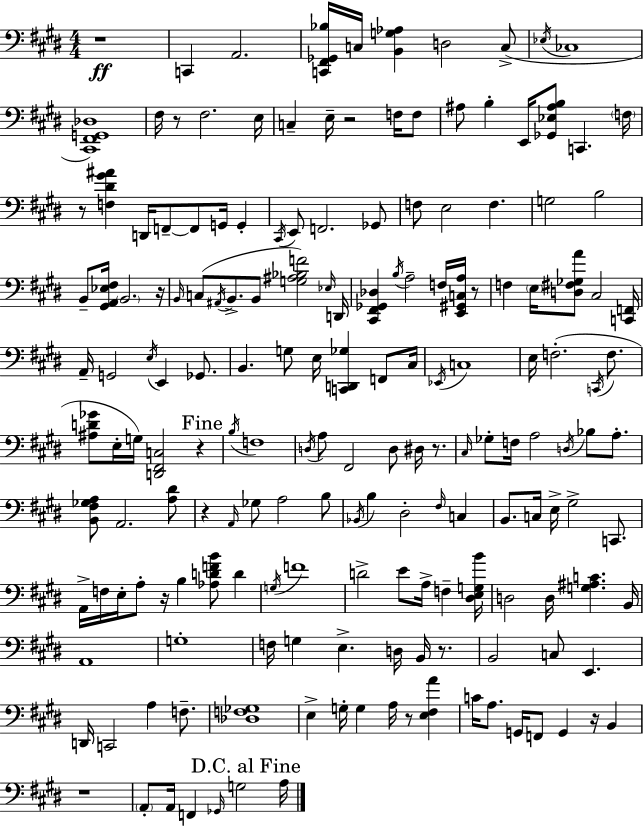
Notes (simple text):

R/w C2/q A2/h. [C2,F#2,Gb2,Bb3]/s C3/s [B2,G3,Ab3]/q D3/h C3/e {Eb3/s} Cb3/w [C#2,F#2,G2,Db3]/w F#3/s R/e F#3/h. E3/s C3/q E3/s R/h F3/s F3/e A#3/e B3/q E2/s [Gb2,Eb3,A#3,B3]/e C2/q. F3/s R/e [F3,D#4,G#4,A#4]/q D2/s F2/e F2/e G2/s G2/q {C#2/s} E2/e F2/h. Gb2/e F3/e E3/h F3/q. G3/h B3/h B2/e [G#2,A2,Eb3,F#3]/s B2/h. R/s {B2/s} C3/e {A#2/s} B2/e. B2/e [G3,A#3,Bb3,F4]/h {Eb3/s} D2/s [C#2,F#2,Gb2,Db3]/q {B3/s} A3/h F3/s [E2,G#2,C3,A3]/s R/e F3/q E3/s [D3,F#3,Gb3,A4]/e C#3/h [C2,F2]/s A2/s G2/h {E3/s} E2/q Gb2/e. B2/q. G3/e E3/s [C2,D2,Gb3]/q F2/e C#3/s {Eb2/s} C3/w E3/s F3/h. {C2/s} F3/e. [A#3,D4,Gb4]/e E3/s G3/s [D2,F#2,C3]/h R/q {B3/s} F3/w {D3/s} A3/e F#2/h D3/e D#3/s R/e. {C#3/s} Gb3/e F3/s A3/h {D3/s} Bb3/e A3/e. [B2,F#3,Gb3,A3]/e A2/h. [A3,D#4]/e R/q {A2/s} Gb3/e A3/h B3/e {Bb2/s} B3/q D#3/h {F#3/s} C3/q B2/e. C3/s E3/s G#3/h C2/e. A2/s F3/s E3/s A3/e R/s B3/q [Ab3,D4,F4,B4]/e D4/q {G3/s} F4/w D4/h E4/e A3/s F3/q [D#3,E3,G3,B4]/s D3/h D3/s [G3,A#3,C4]/q. B2/s A2/w G3/w F3/s G3/q E3/q. D3/s B2/s R/e. B2/h C3/e E2/q. D2/s C2/h A3/q F3/e. [Db3,F3,Gb3]/w E3/q G3/s G3/q A3/s R/e [E3,F#3,A4]/q C4/s A3/e. G2/s F2/e G2/q R/s B2/q R/w A2/e A2/s F2/q {Gb2/s} G3/h A3/s